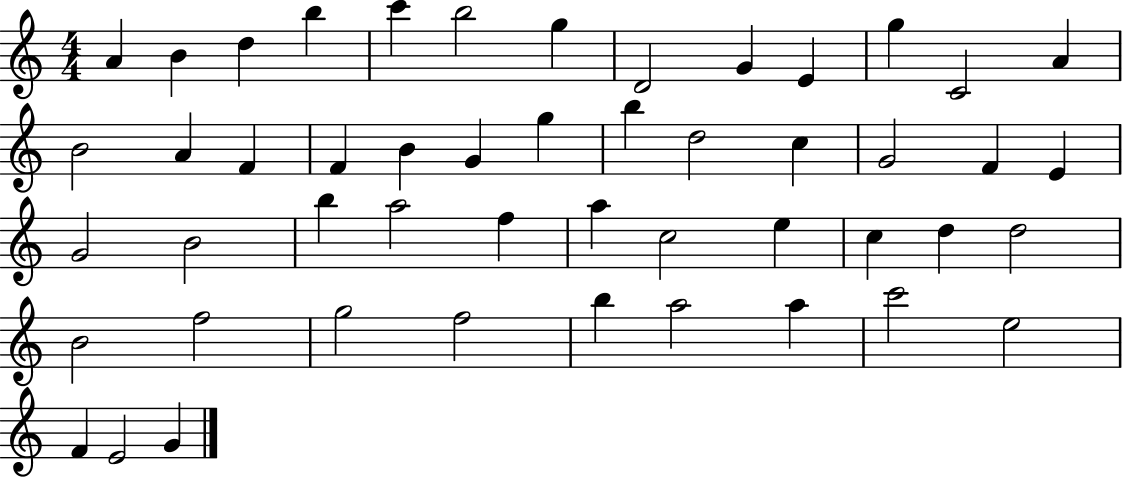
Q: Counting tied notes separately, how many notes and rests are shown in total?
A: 49